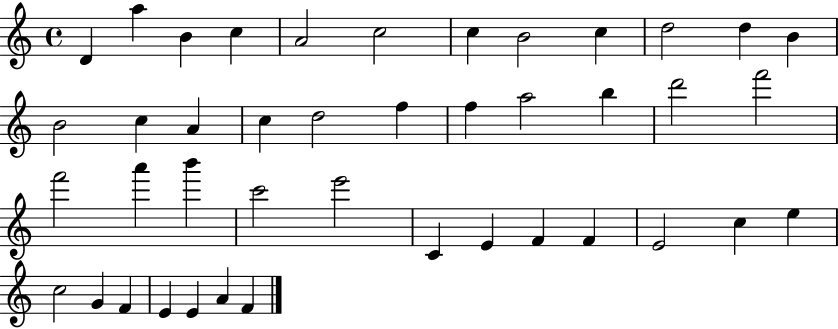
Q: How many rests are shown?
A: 0